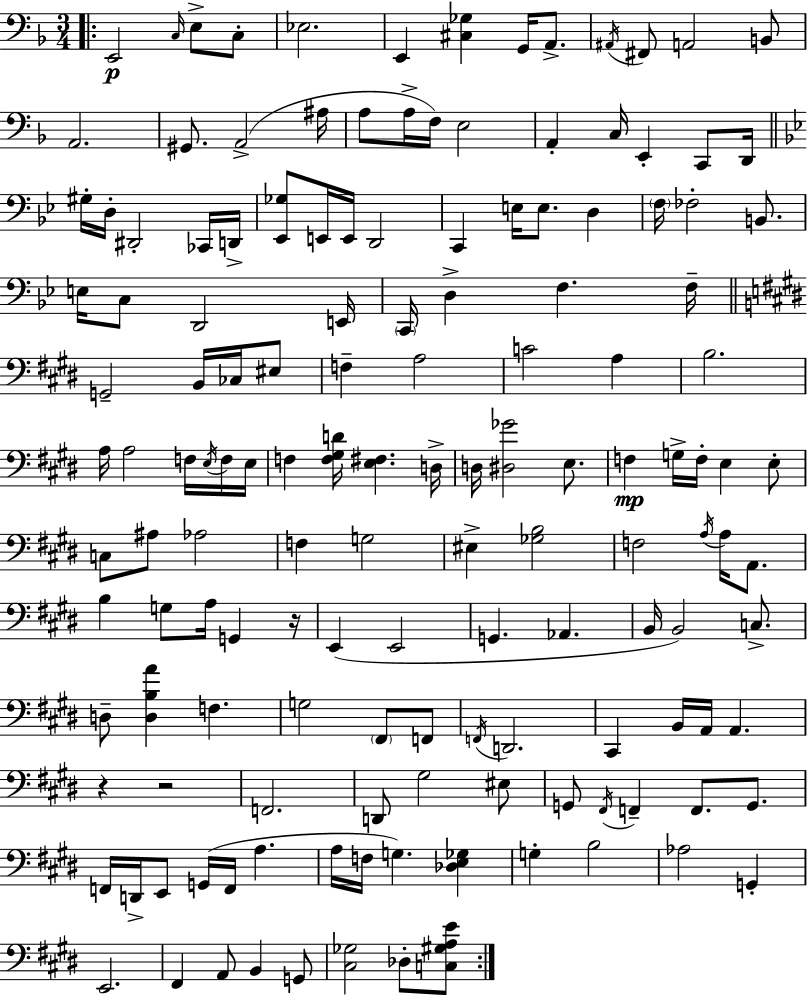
{
  \clef bass
  \numericTimeSignature
  \time 3/4
  \key f \major
  \repeat volta 2 { \bar ".|:" e,2\p \grace { c16 } e8-> c8-. | ees2. | e,4 <cis ges>4 g,16 a,8.-> | \acciaccatura { ais,16 } fis,8 a,2 b,8 | \break a,2. | gis,8. a,2->( ais16 | a8 a16-> f16) e2 | a,4-. c16 e,4-. c,8 d,16 | \break \bar "||" \break \key g \minor gis16-. d16-. dis,2-. ces,16 d,16-> | <ees, ges>8 e,16 e,16 d,2 | c,4 e16 e8. d4 | \parenthesize f16 fes2-. b,8. | \break e16 c8 d,2 e,16 | \parenthesize c,16 d4-> f4. f16-- | \bar "||" \break \key e \major g,2-- b,16 ces16 eis8 | f4-- a2 | c'2 a4 | b2. | \break a16 a2 f16 \acciaccatura { e16 } f16 e16 | f4 <f gis d'>16 <e fis>4. d16-> | d16 <dis ges'>2 e8. | f4\mp g16-> f16-. e4 e8-. | \break c8 ais8 aes2 | f4 g2 | eis4-> <ges b>2 | f2 \acciaccatura { a16 } a16 a,8. | \break b4 g8 a16 g,4 r16 | e,4( e,2 | g,4. aes,4. | b,16 b,2) c8.-> | \break d8-- <d b a'>4 f4. | g2 \parenthesize fis,8 f,8 | \acciaccatura { f,16 } d,2. | cis,4 b,16 a,16 a,4. | \break r4 r2 | f,2. | d,8 gis2 eis8 | g,8 \acciaccatura { fis,16 } f,4-- f,8. g,8. | \break f,16 d,16-> e,8 g,16( f,16 a4. | a16 f16 g4.) <des e ges>4 | g4-. b2 | aes2 g,4-. | \break e,2. | fis,4 a,8 b,4 g,8 | <cis ges>2 des8-. <c gis a e'>8 | }
}